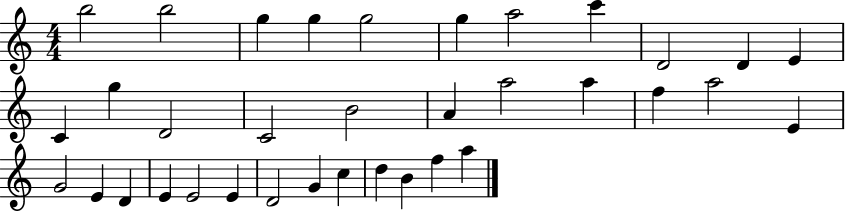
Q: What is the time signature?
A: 4/4